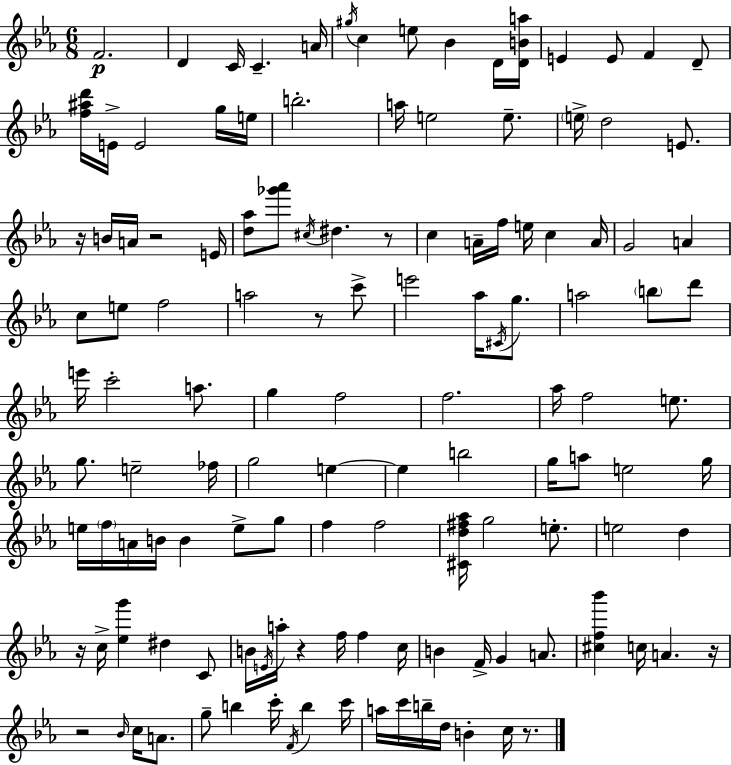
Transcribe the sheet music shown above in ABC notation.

X:1
T:
M:6/8
L:1/8
K:Cm
!p!F6 | D2 C/2 !tenuto!C3 =A/2 | {/^g/2} c2 =e B2 D/2 [D=B=a]/2 | =E2 =E F2 !tenuto!D |
[f^ad']/2 !accent!=E/2 =E4 g/2 =e/2 | .=b6 | =a/2 =e4 !tenuto!=e3/2 | !accent!=e/2 d4 =E3/2 |
z/2 =B/2 =A/2 z4 =E/2 | [da] [_g'a'] {/^c/2} ^d3 z | c2 !tenuto!=A/2 f/2 =e/2 c2 =A/2 | G4 =A2 |
c =e f4 | =a4 z !accent!c' | =e'4 a/2 {/^C/2} g3/2 | =a4 =b d' |
=e'/2 .c'4 =a3/2 | g2 f4 | f6 | a/2 f4 =e3/2 |
g3/2 !tenuto!=e4 _f/2 | g4 =e2- | =e2 =b4 | g/2 =a =e4 g/2 |
=e/2 f/2 =A/2 =B/2 =B2 !accent!=e g | f2 f4 | [^Cd^fa]/2 g4 .=e3/2 | =e4 d2 |
z/2 !accent!c/2 [eg']2 ^d2 C | =B/2 {/=E/2} .=a/2 z2 f/2 f2 c/2 | =B2 !accent!F/2 G2 =A3/2 | [^cfb']2 =c/2 =A3 z/2 |
z4 {B/2} c/2 =A3/2 | !tenuto!g =b2 .c'/2 {/F/2} =b2 c'/2 | =a/2 c'/2 !tenuto!=b/2 d/2 .=B2 c/2 z3/2 |]